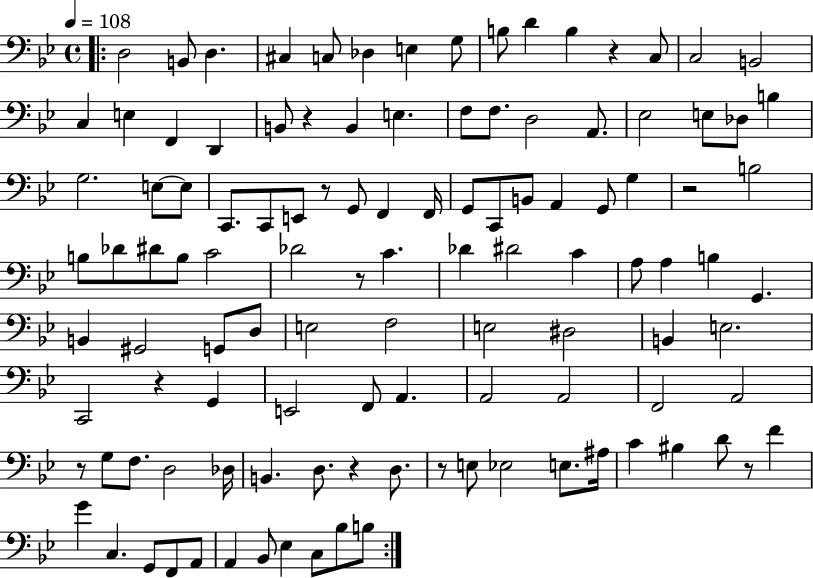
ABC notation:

X:1
T:
M:C
L:1/8
Q:1/4=108
K:Bb clef=bass
|: D,4 =B,, D,3 | ^C,2 =C, _D,2 =E,2 G, | =B, D2 =B,2 z2 C, | C,4 =B,,4 |
C,2 =E,2 F,,2 D,,2 | =B,, z2 =B,,2 =E,3 | F, F,3/2 D,4 A,,3/2 | E,4 =E, _D, =B,2 |
G,6 =E,- =E, | C,,3/2 C,, =E,, z G,, F,,2 F,,/2 | G,, C,, =B,, A,,2 G,, G,2 | z4 =B,4 |
=B, _D ^D =B, C4 | _D4 z C3 | _D2 ^D4 C2 | A, A,2 =B,2 G,,3 |
=B,,2 ^G,,4 =G,, D, | =E,4 F,4 | =E,4 ^D,4 | =B,,2 =E,6 |
C,,4 z2 G,,2 | =E,,4 F,, A,,3 | A,,4 A,,4 | F,,4 A,,4 |
z G, F,3/2 D,4 _D,/2 | =B,,3 D,3/2 z2 D,3/2 | z =E, _E,4 =E,3/2 ^A,/2 | C2 ^B,2 D z F2 |
G2 C,3 G,, F,, A,, | A,,2 B,, E,2 C, B, =B, :|